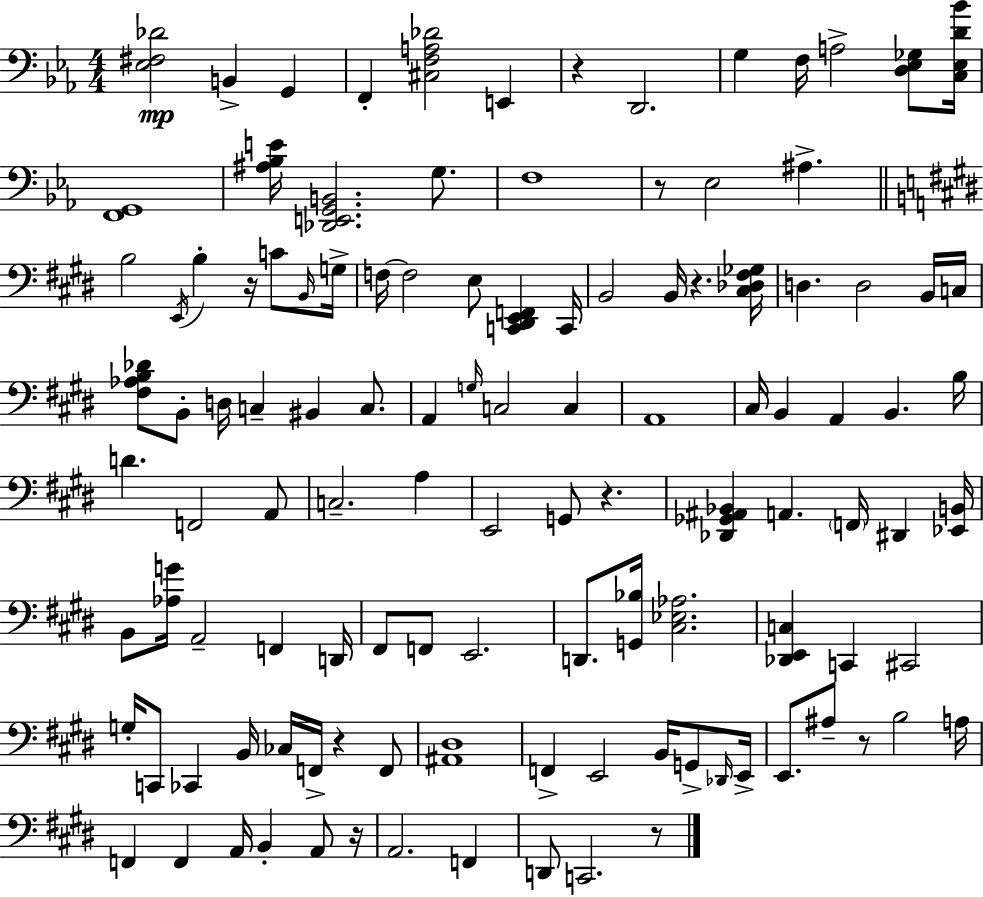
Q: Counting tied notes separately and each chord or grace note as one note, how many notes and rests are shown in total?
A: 115